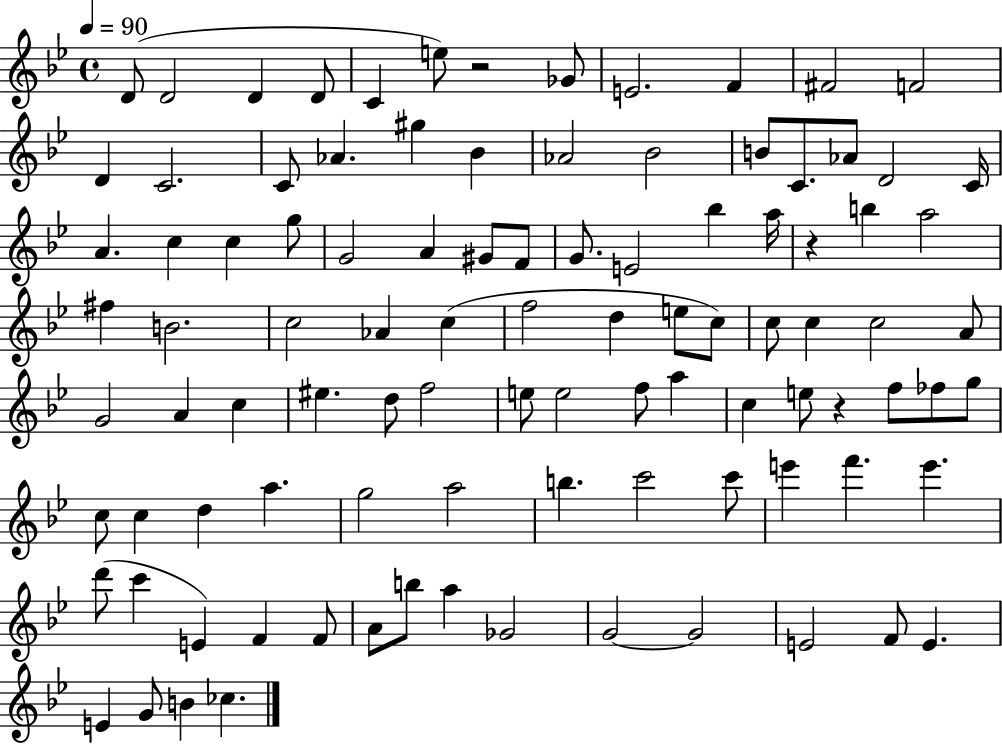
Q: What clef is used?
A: treble